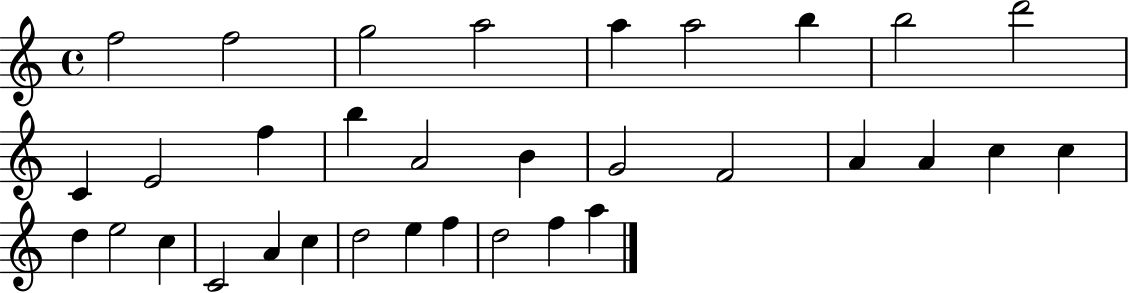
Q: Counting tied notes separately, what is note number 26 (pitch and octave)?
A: A4